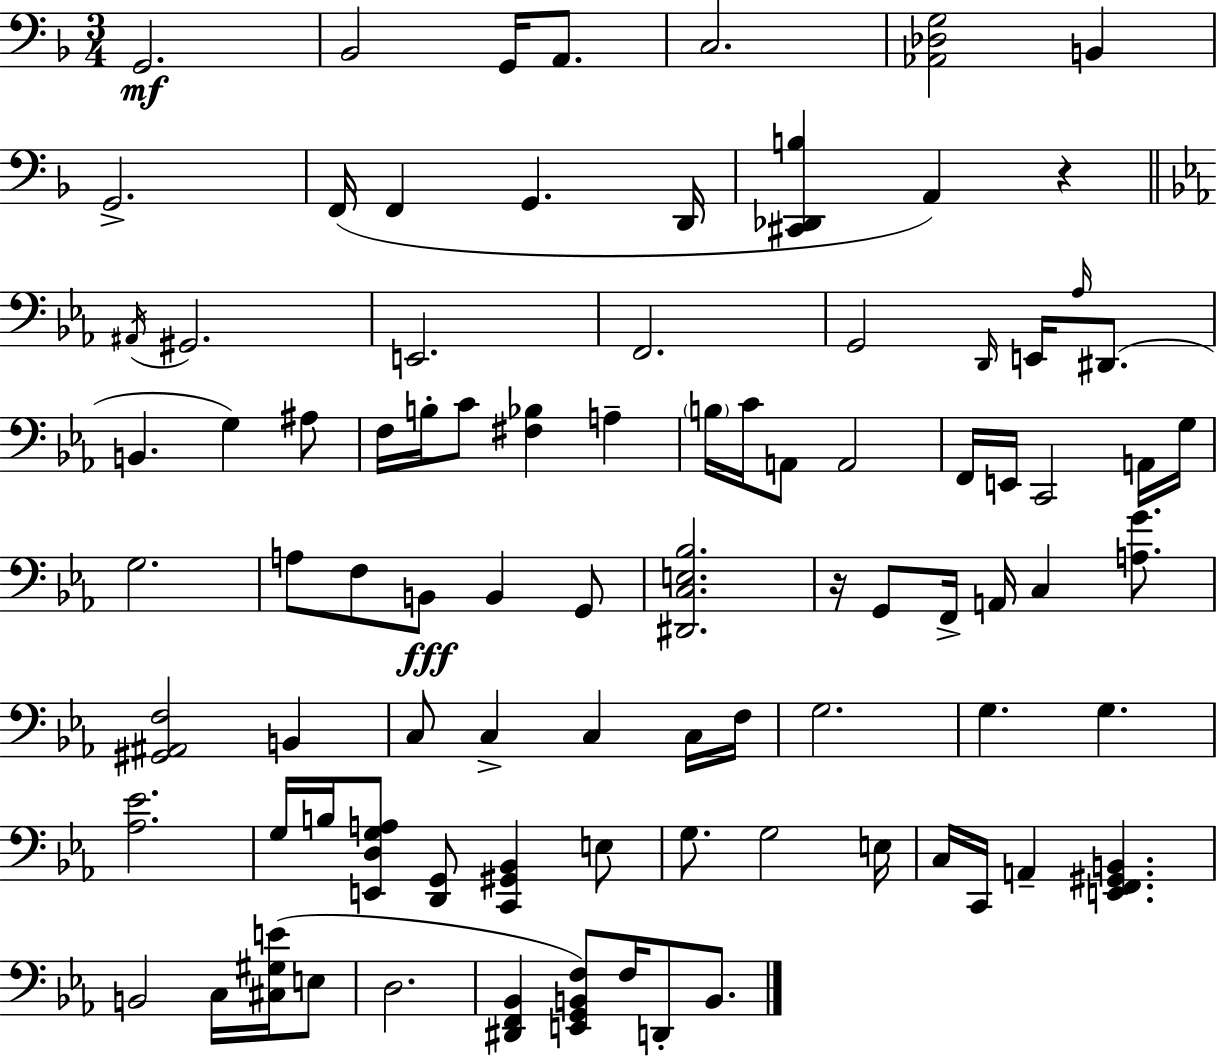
X:1
T:
M:3/4
L:1/8
K:Dm clef=bass
!mf!G,,6 | B,,4 G,,/2 A,,3/2 | C,6 | [_A,,_D,G,]4 =B,,2 |
!accent!G,,6 | (F,,/2 F,,2 G,,3 D,,/2 | [^C,,_D,,=B,]2 A,,2) z2 ||
K:Cm clef=bass
{/^A,,/2} ^G,,6 | =E,,6 | F,,6 | G,,4 {D,,/2} =E,,/2 {A,/2} (^D,,3/2 |
=B,,3 G,2) ^A, | F,/2 .=B,/2 C [^F,_B,]2 !tenuto!=A,2 | =B,/2 C/2 =A,, =A,,4 | F,,/2 =E,,/2 C,,4 =A,,/2 G,/2 |
G,6 | =A, F, !fff!=B,, =B,,2 G,, | [^D,,C,=E,B,]6 | z/2 G,, !accent!F,,/2 =A,,/2 C,2 [=A,G]3/2 |
[^G,,^A,,F,]4 =B,,2 | C, !accent!C,2 C,2 C,/2 F,/2 | G,6 | G,3 G,3 |
[A,E]6 | G,/2 =B,/2 [=E,,D,G,=A,] [D,,G,,] [C,,^G,,_B,,]2 =E, | G,3/2 G,4 =E,/2 | C,/2 C,,/2 !tenuto!=A,,2 [=E,,F,,^G,,=B,,]3 |
=B,,4 C,/2 ([^C,^G,=E]/2 =E, | D,6 | [^D,,F,,B,,]2 [=E,,G,,=B,,F,]) F,/2 .=D,, =B,,3/2 |]